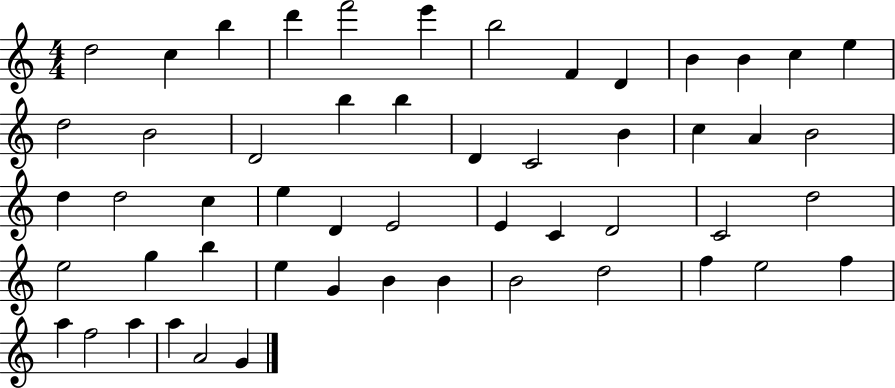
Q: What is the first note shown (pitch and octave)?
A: D5